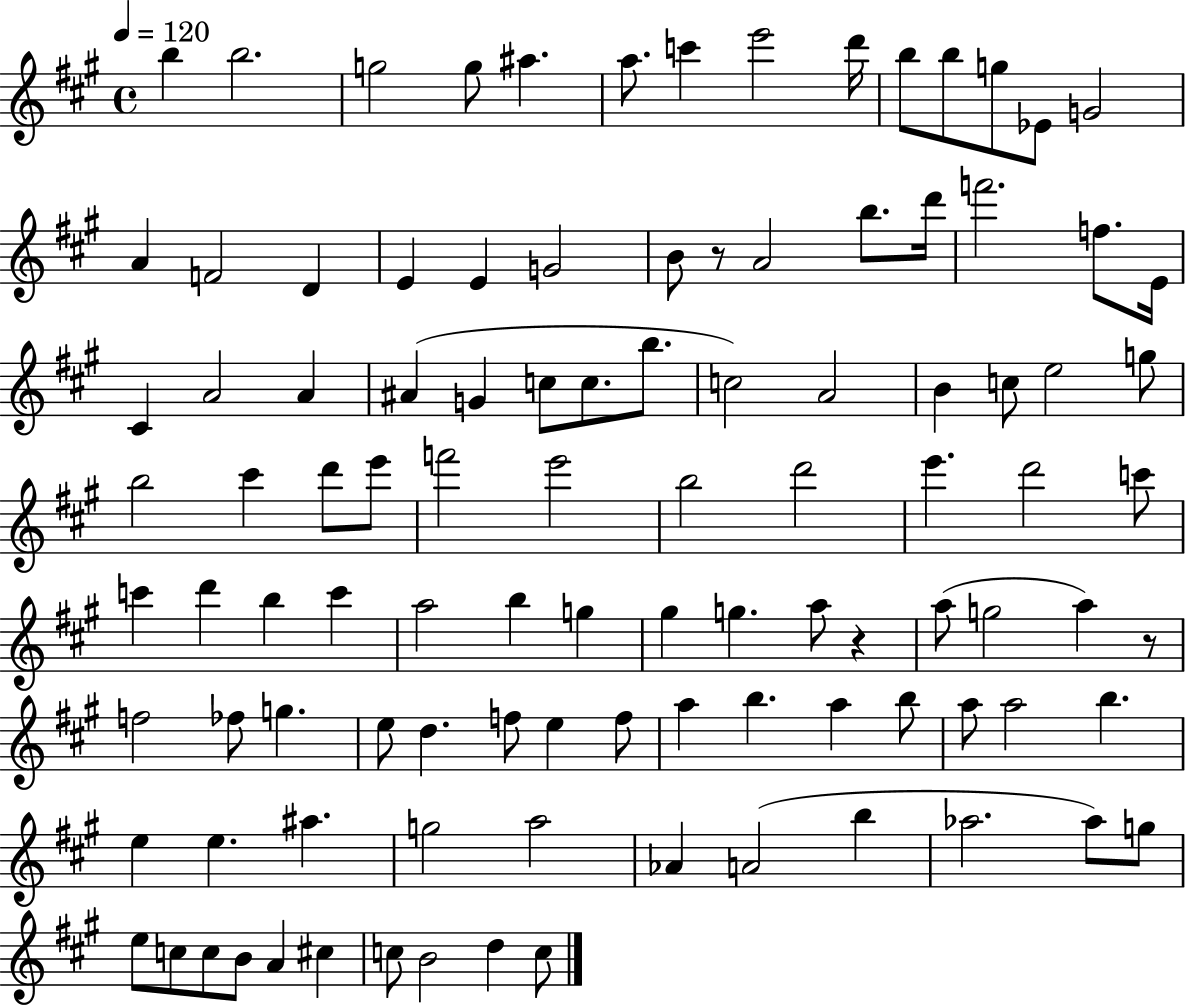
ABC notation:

X:1
T:
M:C
L:1/8
Q:1/4=120
K:A
b2 b6 | =g4 =g ^a3 | a3/2 =c'2 e'4 d'/2 | b b =g _E =G4 |
A2 =F4 D2 | E2 E2 =G4 | B z A4 b3/2 d'/2 | =f'6 =f3/2 E/2 |
C2 A4 A2 | (^A2 =G2 =c =c3/2 b3/2 | =c4) A4 | B2 =c e4 =g |
b4 c'2 d' e' | =f'4 e'4 | b4 d'4 | e'3 d'4 =c' |
=c'2 d'2 b2 =c'2 | a4 b2 =g2 | g2 =g3 a z2 | (a =g4 a2) z |
=f4 _f =g3 | e d3 =f e2 =f | a2 b3 a2 b | a a4 b3 |
e2 e3 ^a3 | =g4 a4 | _A2 (=A4 b2 | _a6 _a) =g |
e =c =c B A2 ^c2 | =c B4 d2 =c |]